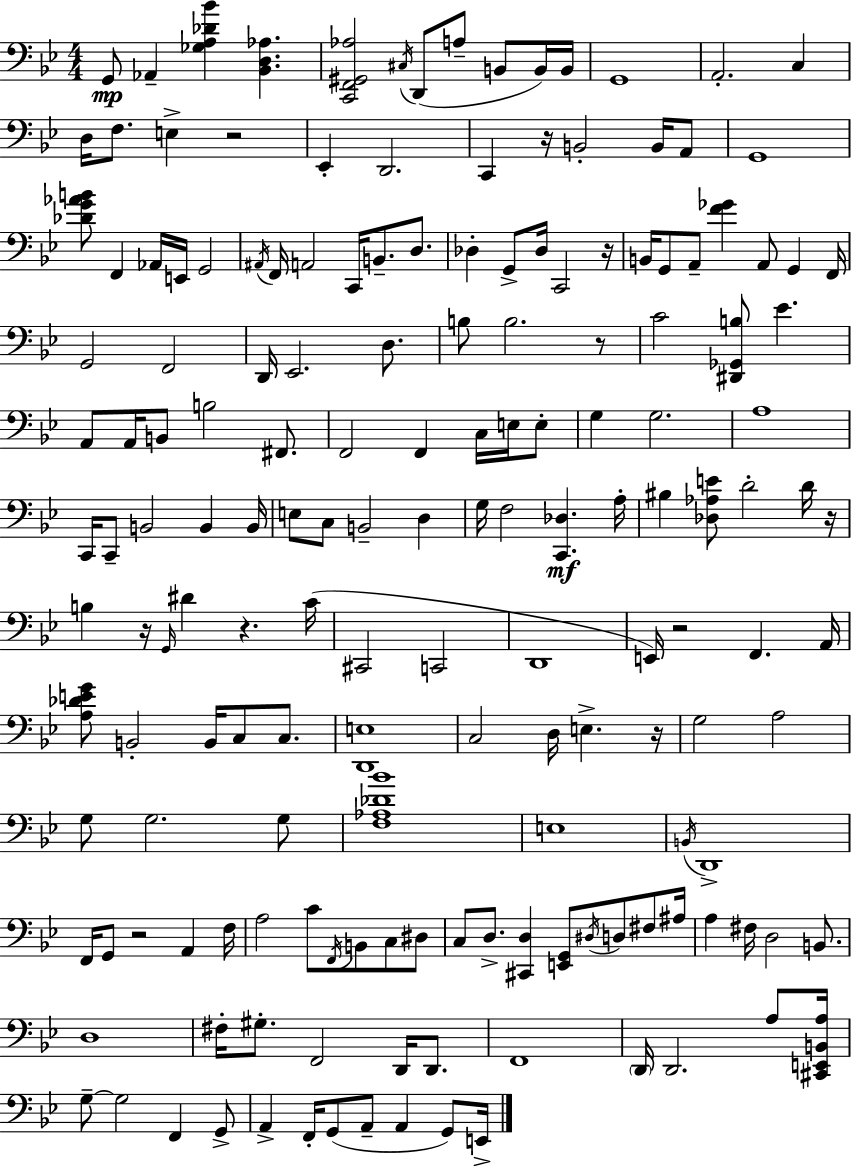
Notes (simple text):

G2/e Ab2/q [Gb3,A3,Db4,Bb4]/q [Bb2,D3,Ab3]/q. [C2,F2,G#2,Ab3]/h {C#3/s} D2/e A3/e B2/e B2/s B2/s G2/w A2/h. C3/q D3/s F3/e. E3/q R/h Eb2/q D2/h. C2/q R/s B2/h B2/s A2/e G2/w [Db4,G4,Ab4,B4]/e F2/q Ab2/s E2/s G2/h {A#2/s} F2/s A2/h C2/s B2/e. D3/e. Db3/q G2/e Db3/s C2/h R/s B2/s G2/e A2/e [F4,Gb4]/q A2/e G2/q F2/s G2/h F2/h D2/s Eb2/h. D3/e. B3/e B3/h. R/e C4/h [D#2,Gb2,B3]/e Eb4/q. A2/e A2/s B2/e B3/h F#2/e. F2/h F2/q C3/s E3/s E3/e G3/q G3/h. A3/w C2/s C2/e B2/h B2/q B2/s E3/e C3/e B2/h D3/q G3/s F3/h [C2,Db3]/q. A3/s B#3/q [Db3,Ab3,E4]/e D4/h D4/s R/s B3/q R/s {G2/s} D#4/q R/q. C4/s C#2/h C2/h D2/w E2/s R/h F2/q. A2/s [A3,Db4,E4,G4]/e B2/h B2/s C3/e C3/e. [D2,E3]/w C3/h D3/s E3/q. R/s G3/h A3/h G3/e G3/h. G3/e [F3,Ab3,Db4,Bb4]/w E3/w {B2/s} D2/w F2/s G2/e R/h A2/q F3/s A3/h C4/e {F2/s} B2/e C3/e D#3/e C3/e D3/e. [C#2,D3]/q [E2,G2]/e {D#3/s} D3/e F#3/e A#3/s A3/q F#3/s D3/h B2/e. D3/w F#3/s G#3/e. F2/h D2/s D2/e. F2/w D2/s D2/h. A3/e [C#2,E2,B2,A3]/s G3/e G3/h F2/q G2/e A2/q F2/s G2/e A2/e A2/q G2/e E2/s